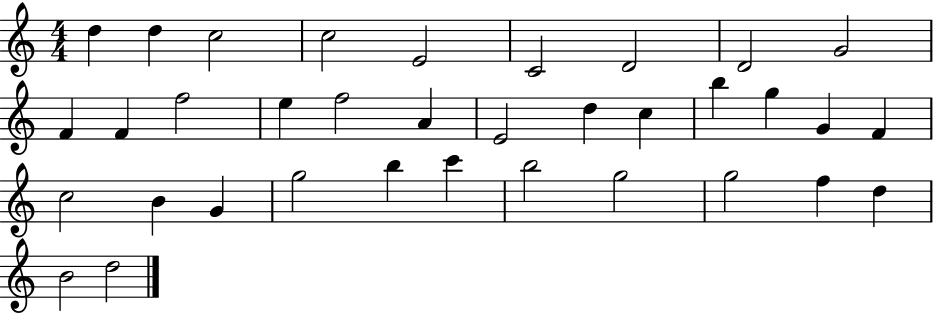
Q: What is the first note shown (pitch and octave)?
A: D5